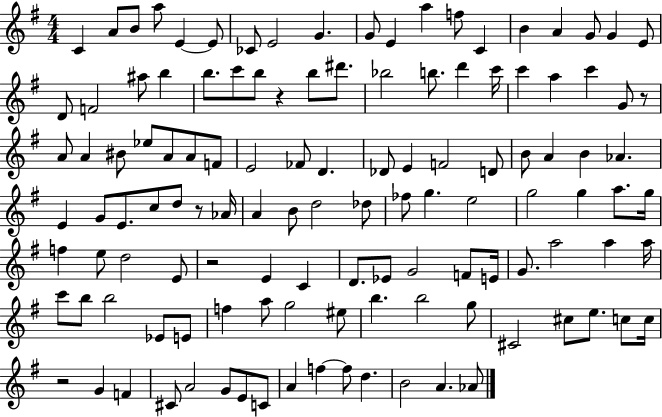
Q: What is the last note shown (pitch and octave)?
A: Ab4